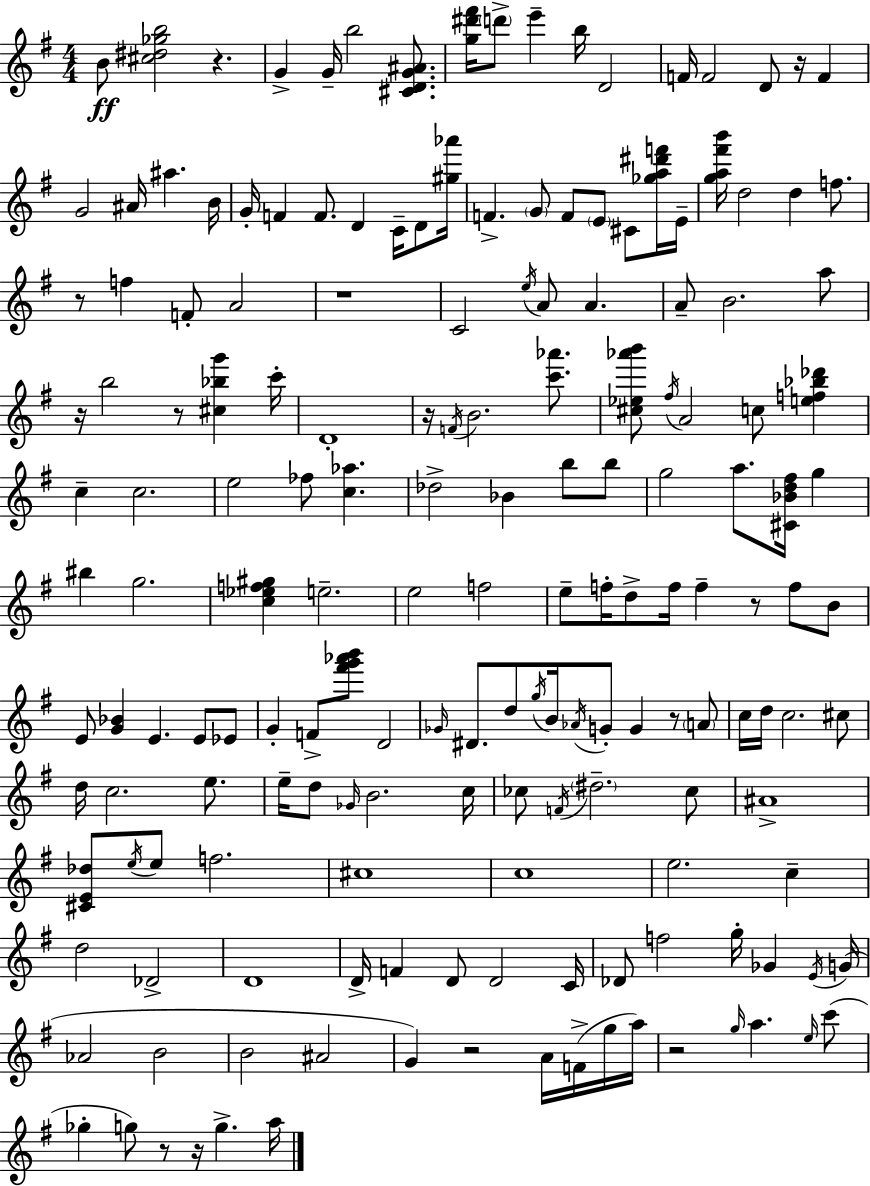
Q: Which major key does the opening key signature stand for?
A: G major